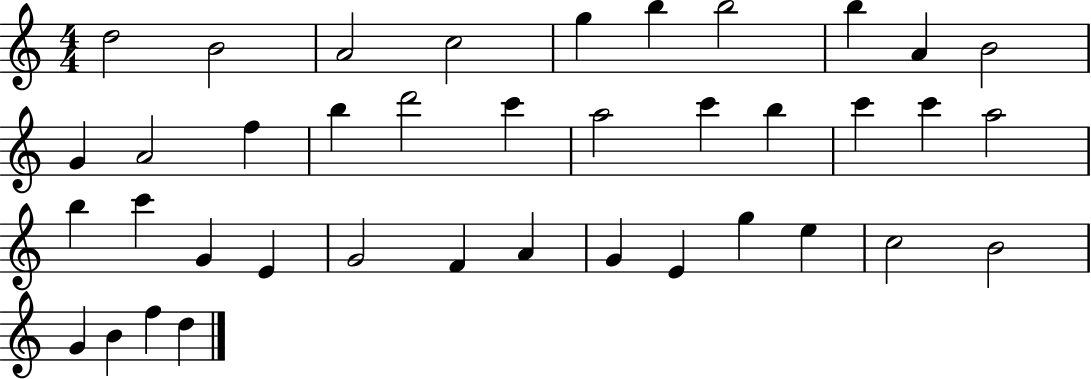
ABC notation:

X:1
T:
M:4/4
L:1/8
K:C
d4 B4 | A4 c4 | g2 b2 b4 | b2 A2 B4 |
G2 A4 f2 | b2 d'4 c'2 | a4 c'2 b2 | c'2 c'2 a4 |
b2 c'2 G2 E2 | G4 F2 A2 | G2 E2 g2 e2 | c4 B4 |
G2 B2 f2 d2 |]